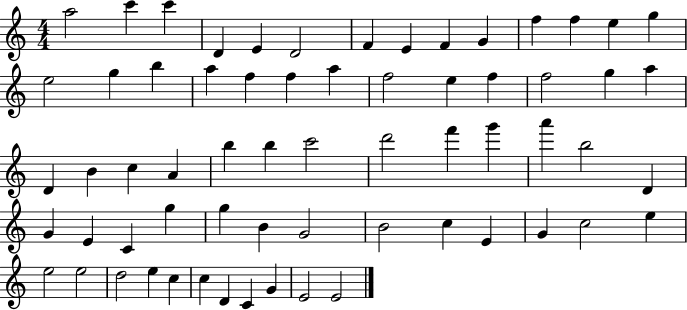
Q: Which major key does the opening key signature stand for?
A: C major